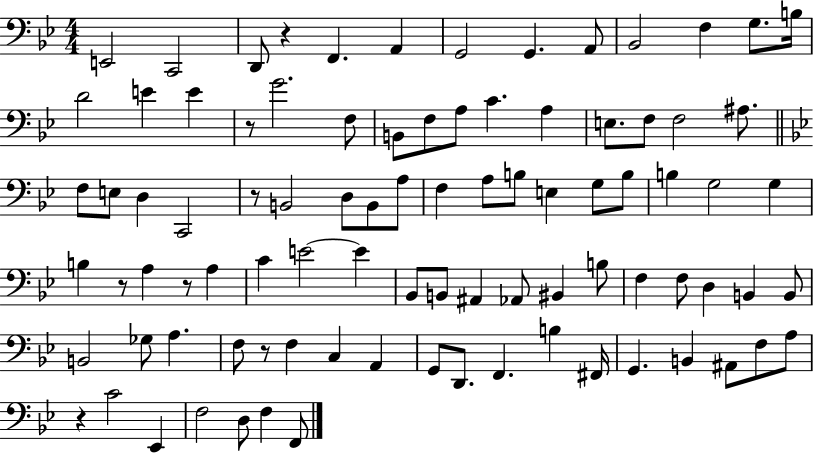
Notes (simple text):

E2/h C2/h D2/e R/q F2/q. A2/q G2/h G2/q. A2/e Bb2/h F3/q G3/e. B3/s D4/h E4/q E4/q R/e G4/h. F3/e B2/e F3/e A3/e C4/q. A3/q E3/e. F3/e F3/h A#3/e. F3/e E3/e D3/q C2/h R/e B2/h D3/e B2/e A3/e F3/q A3/e B3/e E3/q G3/e B3/e B3/q G3/h G3/q B3/q R/e A3/q R/e A3/q C4/q E4/h E4/q Bb2/e B2/e A#2/q Ab2/e B#2/q B3/e F3/q F3/e D3/q B2/q B2/e B2/h Gb3/e A3/q. F3/e R/e F3/q C3/q A2/q G2/e D2/e. F2/q. B3/q F#2/s G2/q. B2/q A#2/e F3/e A3/e R/q C4/h Eb2/q F3/h D3/e F3/q F2/e